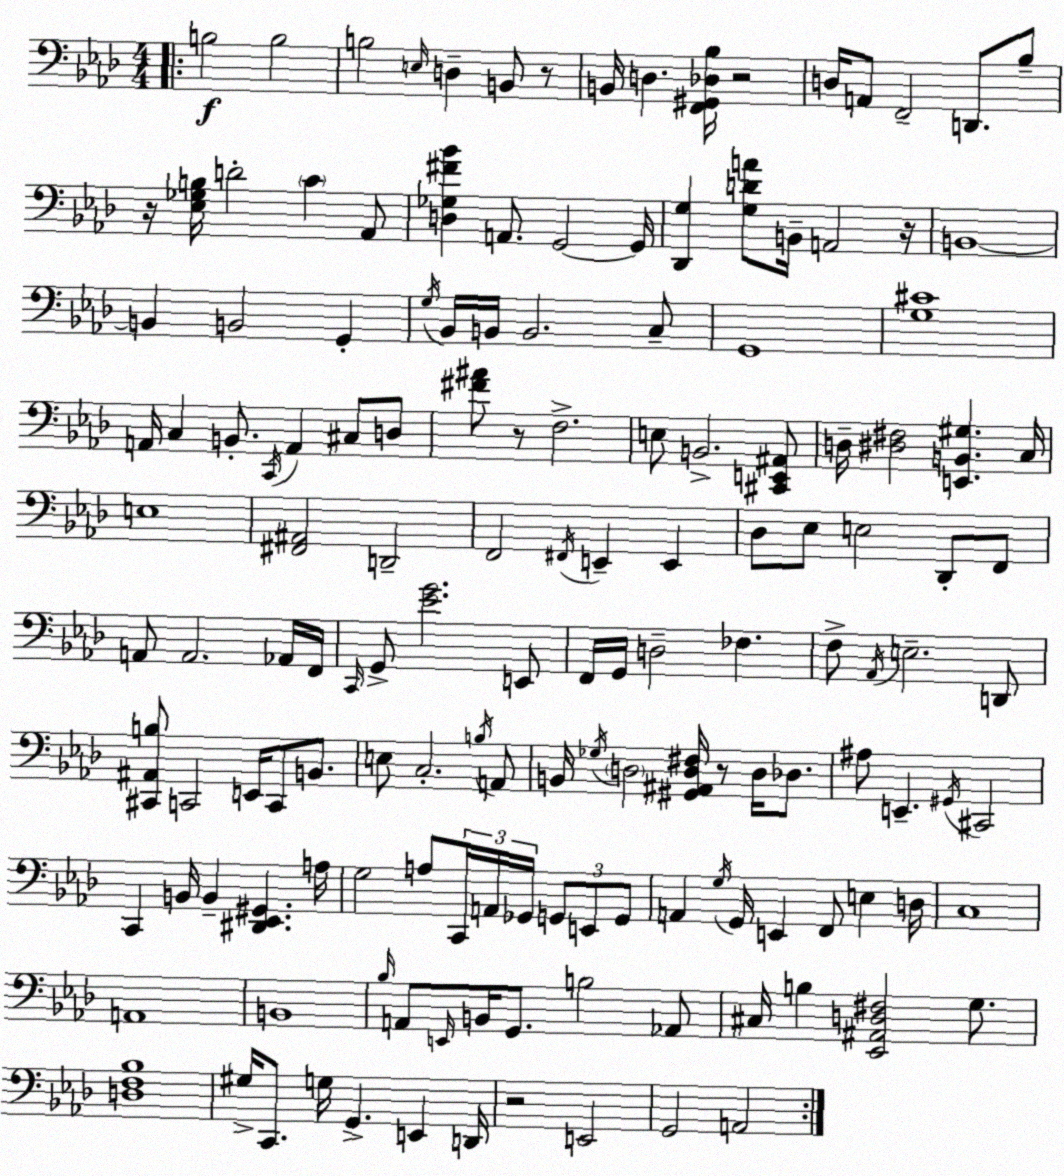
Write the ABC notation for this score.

X:1
T:
M:4/4
L:1/8
K:Ab clef=bass
|: !f!=B,4 =B,4 | =B,4 {=E,/2} !tenuto!=D,2 =B,, z | =B,,/2 =D,3 [F,,^G,,_D,_B,]/2 z4 | =D,/2 =A,, !tenuto!F,,4 =D,,3/2 !tenuto!B, |
z/2 [E,_G,=B,]/2 .=D4 C2 A,, | [=D,_G,^FB]2 =A,,3/2 =G,,4- =G,,/2 | [D,,G,]2 [G,=D=A] !tenuto!=B,,/2 =A,,4 z/2 | =B,,8- |
=B,,2 =B,,4 .G,,2 | {/G,/2} B,,/2 =B,,/2 =B,,6 !tenuto!C, | G,,8 | [G,^C]8 |
=A,,/2 C,2 .=B,,3/2 {/C,,/2} =A,,2 ^C, =D, | [^F^A] z !accent!=F,6 | =E, !accent!=B,,6 [^C,,=E,,^A,,] | !tenuto!=D,/2 [^D,^F,]4 [=E,,=B,,^G,]3 C,/2 |
=E,8 | [^F,,^A,,]4 !tenuto!=D,,4 | F,,4 {/^F,,/2} !tenuto!=E,,2 =E,,2 | D, E, =E,4 .D,, F,, |
=A,, =A,,6 _A,,/2 F,,/2 | {C,,/2} !accent!G,, [EG]6 =E,, | F,,/2 G,,/2 !tenuto!=D,4 _F,3 | !accent!F, {/A,,/2} !tenuto!=E,6 =D,, |
[^C,,^A,,=B,] =C,,4 =E,,/2 =C,, =B,,3/2 | =E, .C,6 {/=B,/2} =A,, | =B,,/2 {/_G,/2} =D,4 [^G,,^A,,=D,^F,]/2 z =D,/2 _D,3/2 | ^A, !tenuto!=E,,3 {/^G,,/2} ^C,,4 |
C,,2 =B,,/2 !tenuto!=B,,2 [^D,,E,,^G,,]3 =A,/2 | G,4 =A, (3C,,/2 =A,,/2 _G,,/2 (3=G,, =E,, =G,, | =A,,2 {/G,/2} G,,/2 =E,,2 F,, =E,2 =D,/2 | C,8 |
=A,,8 | =B,,8 | {B,/2} =A,, {=E,,/2} =B,,/2 G,,3/2 =B,4 _A,, | ^C,/2 =B,2 [E,,^A,,=D,^F,]4 G,3/2 |
[=D,F,B,]8 | !accent!^G,/2 C,,3/2 =G,/2 !accent!=G,,3 =E,,2 =D,,/2 | z4 =E,,4 | G,,4 =A,,4 :|